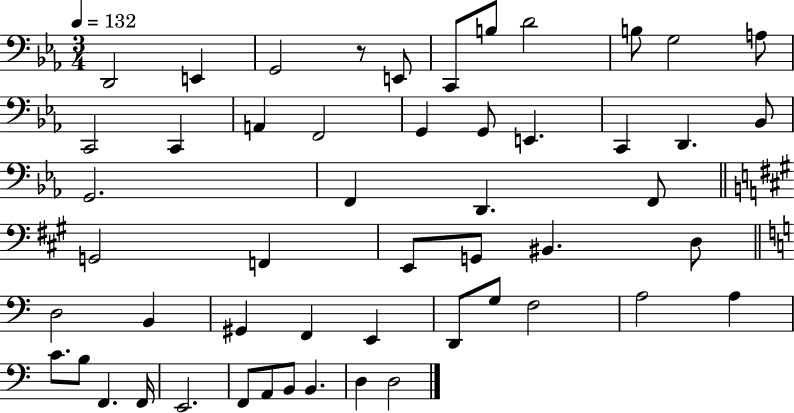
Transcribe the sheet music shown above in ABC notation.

X:1
T:
M:3/4
L:1/8
Q:1/4=132
K:Eb clef=bass
D,,4 =E,,2 | G,,4 z =E,, | C,, =B, D4 | =B, G,4 =A, |
C,,4 C,,2 | =A,,2 F,,4 | G,,2 G,, =E,,3 | C,,2 D,,3 B,, |
G,,6 | F,,2 D,,3 F,, ||
K:A clef=bass
=G,,4 =F,,2 | E,, =G,, ^B,,3 D, ||
K:C clef=bass
D,4 B,,2 | ^G,,2 F,,2 E,,2 | D,, G, F,4 | A,4 A,2 |
C3/2 B, F,,3 F,,/2 | E,,6 | F,, A,, B,, B,,3 | D,2 D,4 |]